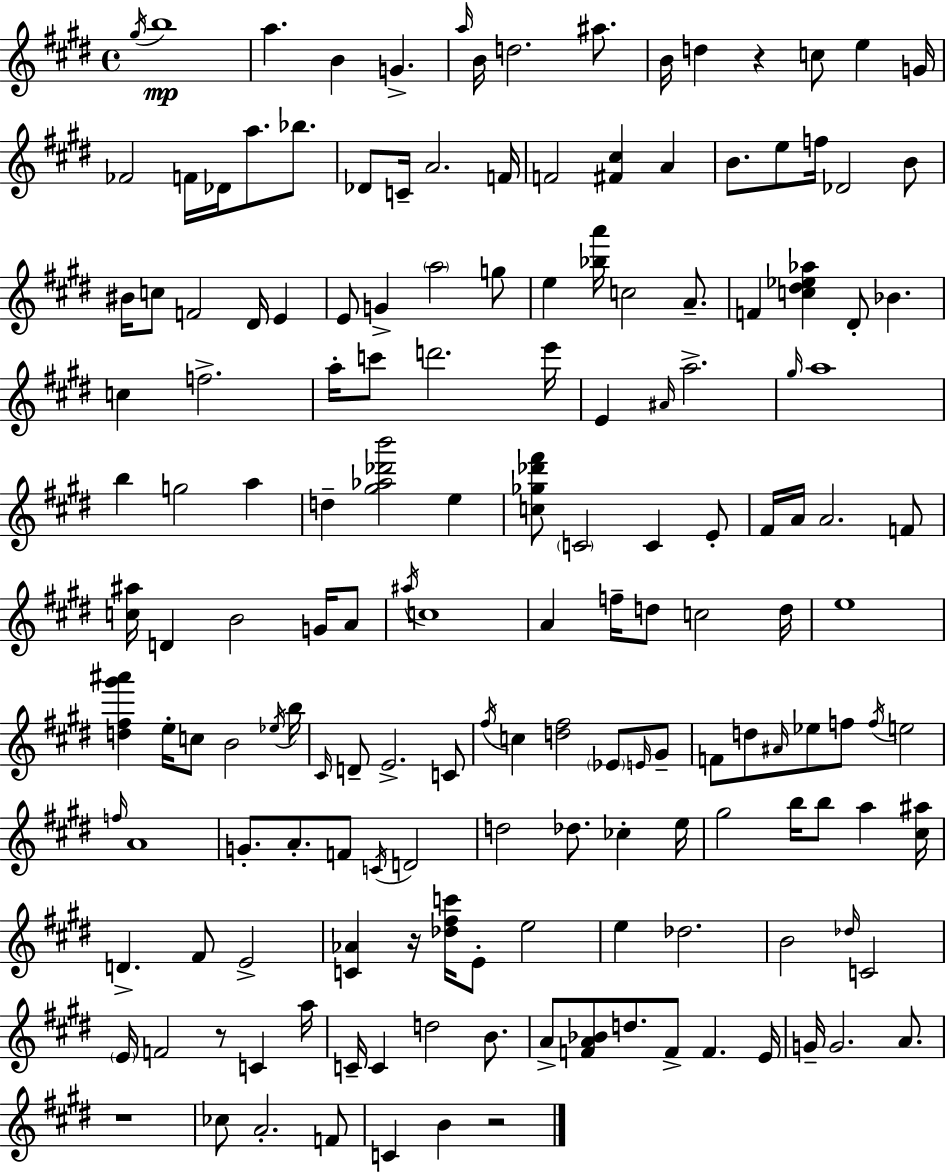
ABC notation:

X:1
T:
M:C
L:1/8
K:E
{/g/2} !mp!b8 | a3 B2 !accent!=G3 | {a/2} B/2 =d6 ^a3/2 | B/2 =d2 z2 =c e2 =G/2 |
_F4 =F/2 _D/2 a3/2 _b3/2 | _D !tenuto!=C/2 A6 =F/2 | =F4 [^Fc]2 A2 | B3/2 e =f/2 _D4 B |
^B/2 =c =F4 D/2 E2 | E !accent!=G2 a4 =g | e2 [_ba']/2 =c4 !tenuto!A3/2 | =F2 [=cd_e_a]2 .D _B3 |
=c2 !accent!=f6 | .a/2 =c' =d'6 e'/2 | E2 {^A/2} !accent!=a6 | {g/2} a8 |
b2 =g4 a2 | !tenuto!=d2 [g_a_d'b']4 e2 | [=c_g_d'f'] =C4 =C2 .E | F/2 A/2 A6 =F |
[=c^a]/2 =D2 B4 =G/2 =A | {/^a/2} =c8 | A2 !tenuto!=f/2 =d =c4 =d/2 | e8 |
[=dfg'^a']2 .e/2 =c B4 {/_e/2} b/2 | {C/2} !tenuto!=D !accent!E6 =C | {/f/2} =c2 [=df]4 _E {=E/2} !tenuto!G | =F =d {^A/2} _e =f {/=f/2} =e4 |
{=f/2} A8 | .=G3/2 .A3/2 =F {/=C/2} =D4 | =d4 _d3/2 ._c2 e/2 | g4 b/2 b a2 [c^a]/2 |
!accent!=D3 F !accent!E4 | [=C_A]2 z/2 [_df=c']/2 .E e4 | e2 _d6 | B4 {_d/2} =C4 |
E/2 =F4 z =C2 a/2 | !tenuto!=C/2 =C2 =d4 B3/2 | !accent!A [=FA_B] =d3/2 !accent!=F =F3 E/2 | !tenuto!=G/2 =G6 A3/2 |
z8 | _c .A6 =F | =C2 B2 z4 |]